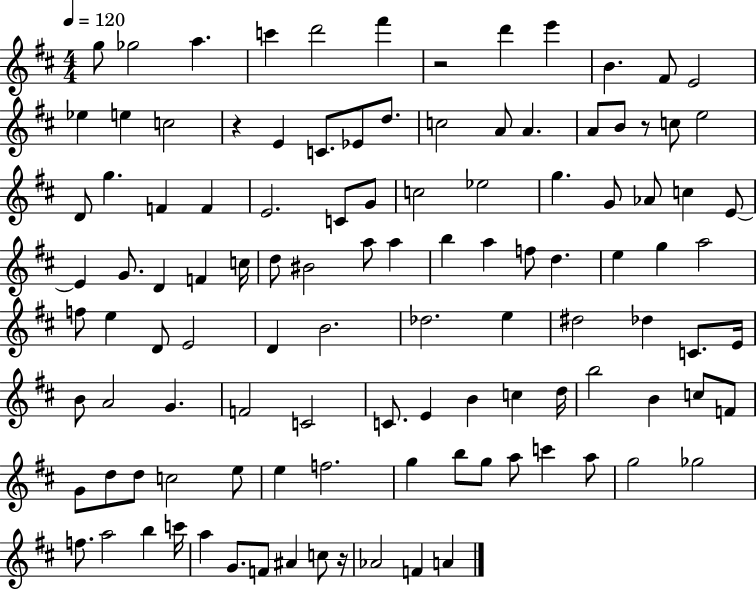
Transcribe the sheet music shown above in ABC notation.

X:1
T:
M:4/4
L:1/8
Q:1/4=120
K:D
g _g4 a3 | =c'2 d'4 f'2 | z4 d'2 e'2 | B3 F E4 |
_e2 =e2 =c4 | z2 E2 =C3/2 _E d3/2 | =c4 A A3 | A B z =c e4 |
D g3 =F2 =F2 | E6 =C G | =c4 _e4 | g3 G _A =c2 E- |
E2 G3/2 D2 =F2 =c/2 | d ^B4 a a2 | b2 a2 =f d3 | e2 g2 a4 |
=f e2 D E4 | D2 B6 | _d6 e2 | ^d4 _d2 =C3/2 E/2 |
B A4 G3 | =F4 =C4 | =C3/2 E2 B2 =c2 d/2 | b4 B2 =c =F |
G d d =c4 e | e2 =f6 | g2 b g a =c'2 a | g4 _g4 |
=f3/2 a4 b2 =c'/2 | a2 G3/2 =F ^A2 =c z/2 | _A4 =F2 =A2 |]